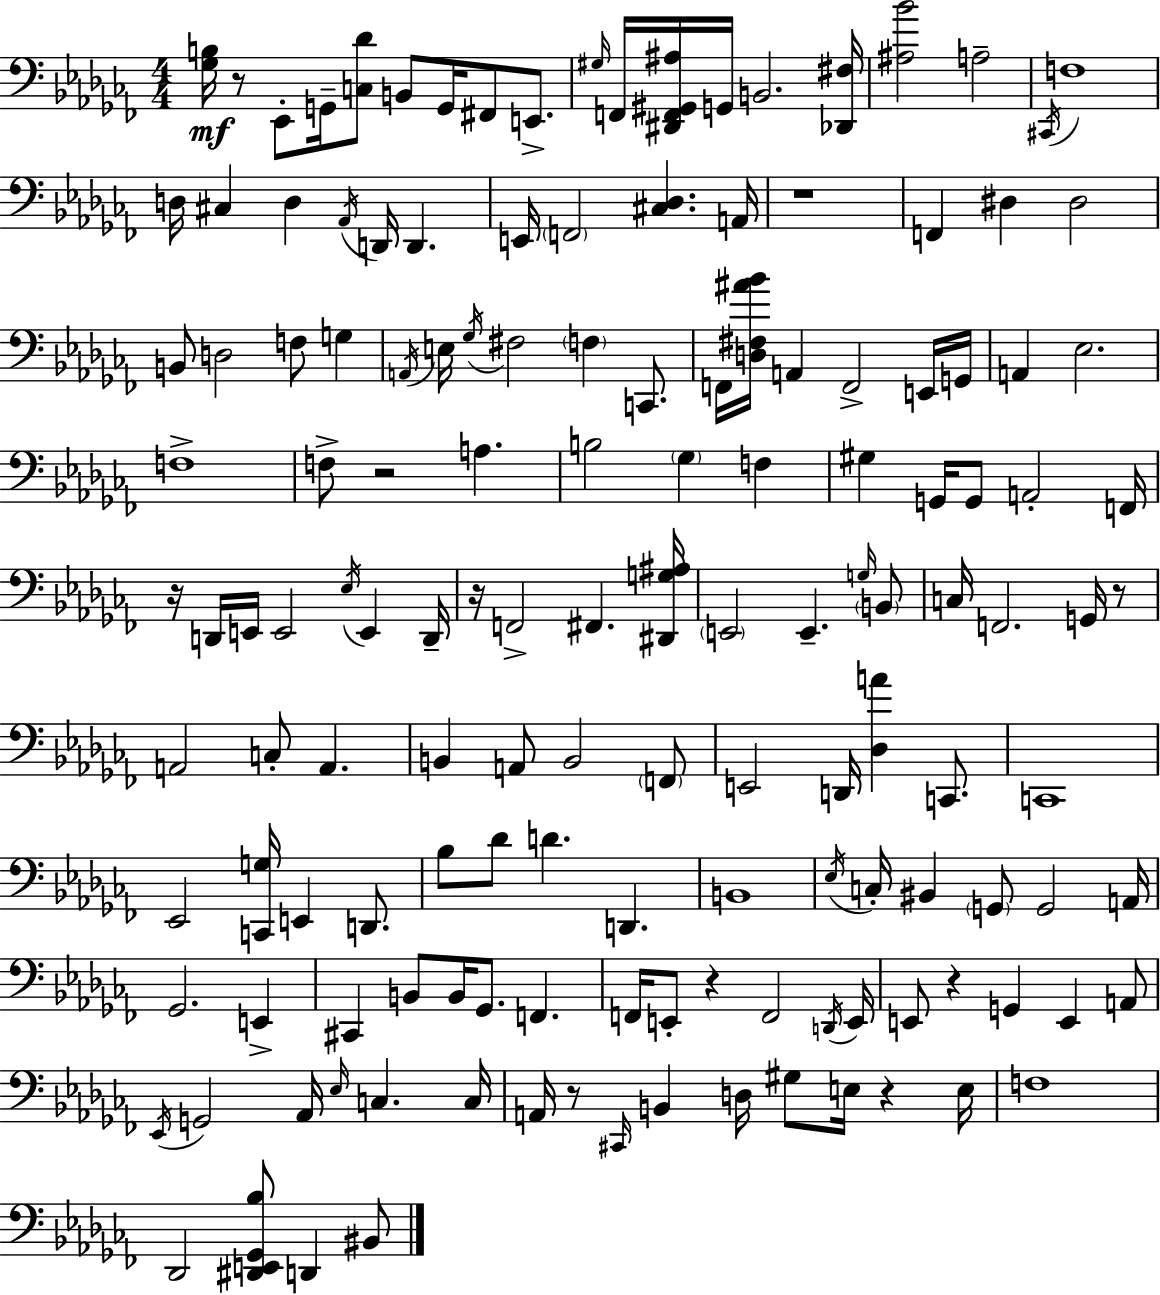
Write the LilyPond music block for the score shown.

{
  \clef bass
  \numericTimeSignature
  \time 4/4
  \key aes \minor
  <ges b>16\mf r8 ees,8-. g,16-- <c des'>8 b,8 g,16 fis,8 e,8.-> | \grace { gis16 } f,16 <dis, f, gis, ais>16 g,16 b,2. <des, fis>16 | <ais bes'>2 a2-- | \acciaccatura { cis,16 } f1 | \break d16 cis4 d4 \acciaccatura { aes,16 } d,16 d,4. | e,16 \parenthesize f,2 <cis des>4. a,16 | r1 | f,4 dis4 dis2 | \break b,8 d2 f8 g4 | \acciaccatura { a,16 } e16 \acciaccatura { ges16 } fis2 \parenthesize f4 c,8. | f,16 <d fis ais' bes'>16 a,4 f,2-> e,16 g,16 | a,4 ees2. | \break f1-> | f8-> r2 a4. | b2 \parenthesize ges4 f4 | gis4 g,16 g,8 a,2-. f,16 | \break r16 d,16 e,16 e,2 \acciaccatura { ees16 } e,4 d,16-- | r16 f,2-> fis,4. <dis, g ais>16 | \parenthesize e,2 e,4.-- \grace { g16 } \parenthesize b,8 | c16 f,2. g,16 r8 | \break a,2 c8-. a,4. | b,4 a,8 b,2 \parenthesize f,8 | e,2 d,16 <des a'>4 c,8. | c,1 | \break ees,2 <c, g>16 e,4 d,8. | bes8 des'8 d'4. d,4. | b,1 | \acciaccatura { ees16 } c16-. bis,4 \parenthesize g,8 g,2 a,16 | \break ges,2. e,4-> | cis,4 b,8 b,16 ges,8. f,4. | f,16 e,8-. r4 f,2 \acciaccatura { d,16 } e,16 | e,8 r4 g,4 e,4 a,8 | \break \acciaccatura { ees,16 } g,2 aes,16 \grace { ees16 } c4. c16 | a,16 r8 \grace { cis,16 } b,4 d16 gis8 e16 r4 e16 | f1 | des,2 <dis, e, ges, bes>8 d,4 bis,8 | \break \bar "|."
}